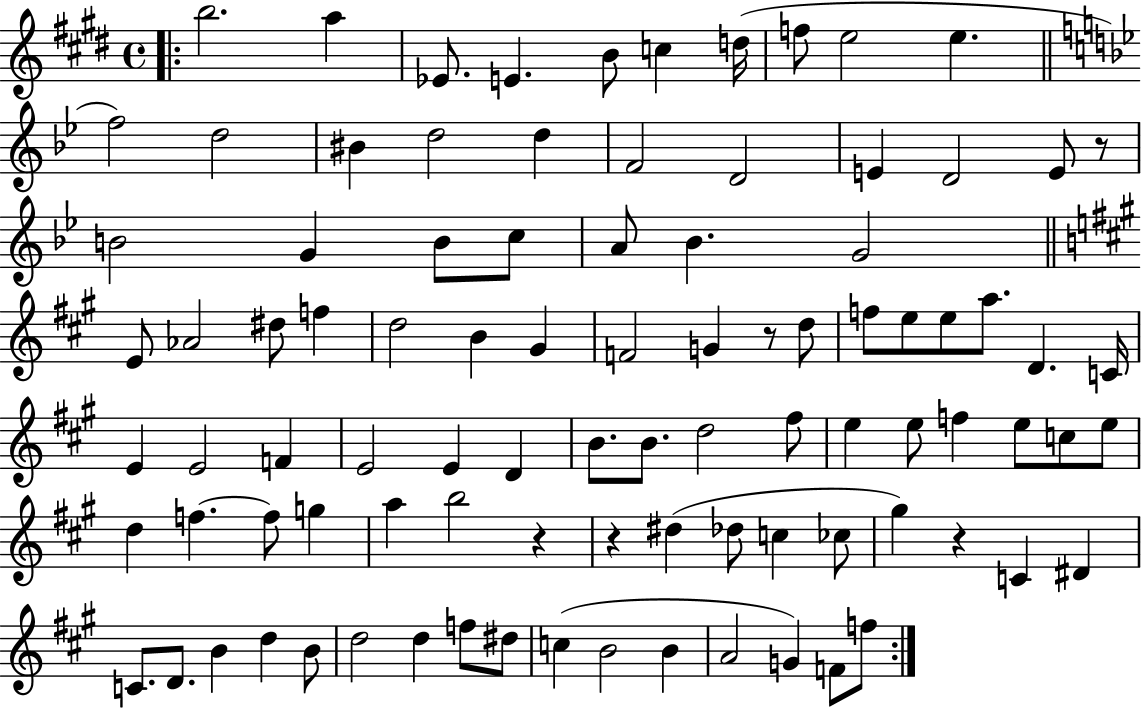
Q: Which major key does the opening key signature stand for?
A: E major